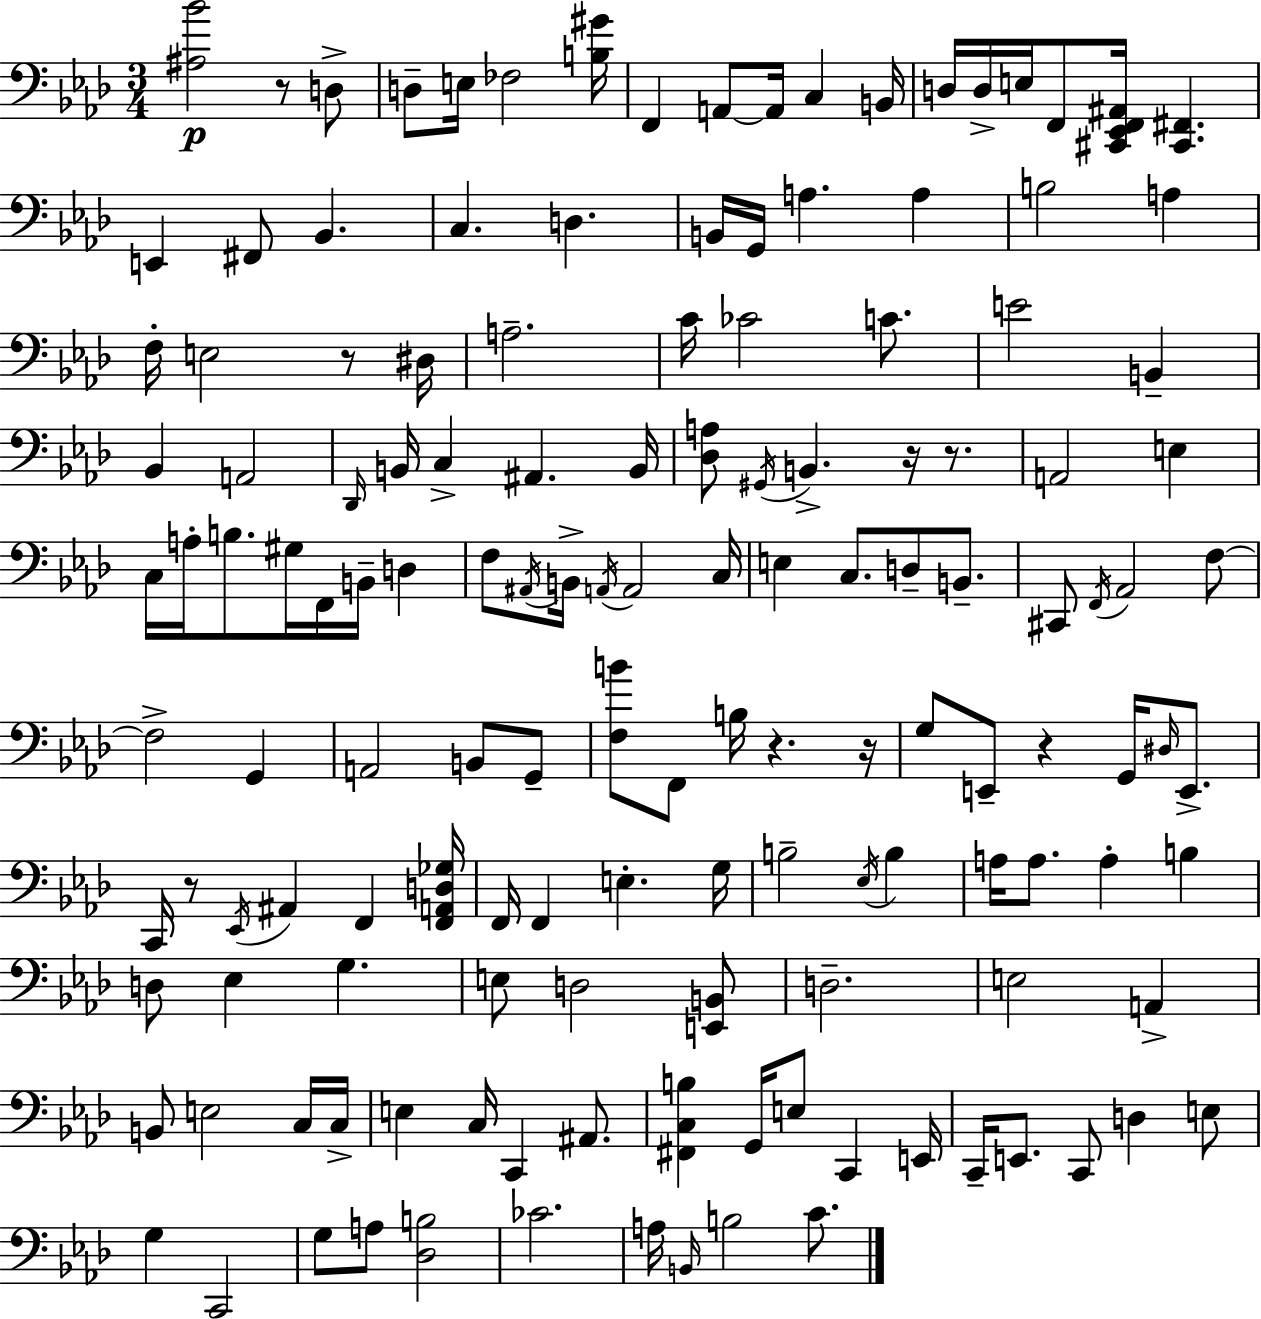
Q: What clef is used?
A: bass